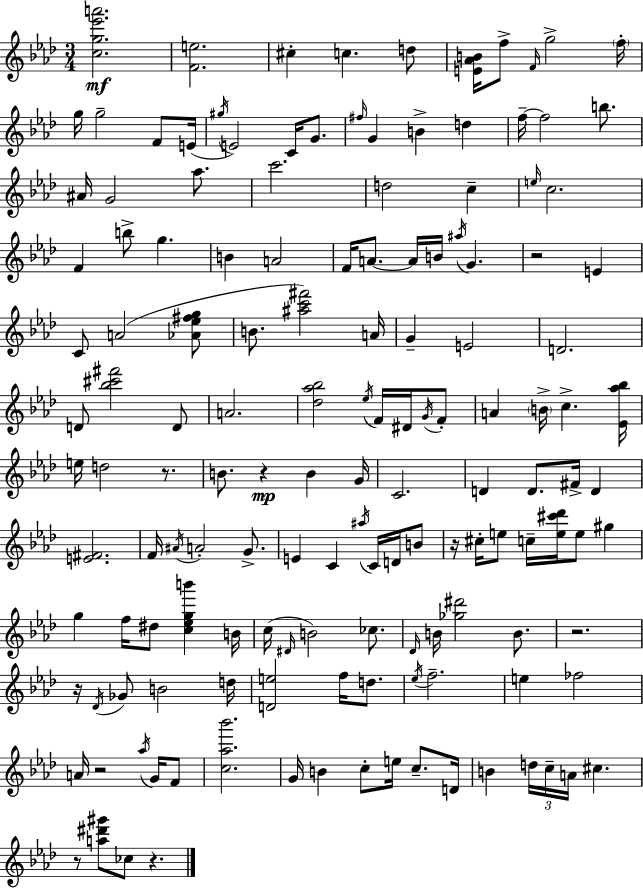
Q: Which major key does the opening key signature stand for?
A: Ab major